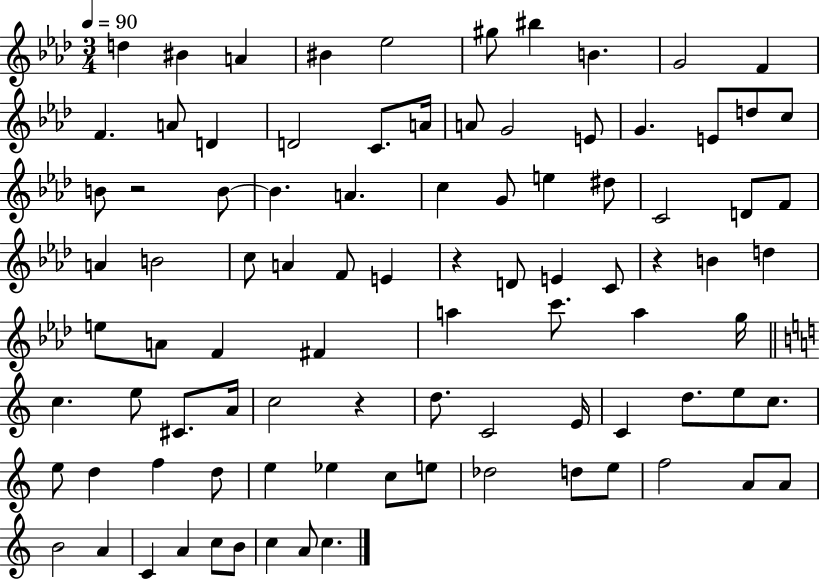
X:1
T:
M:3/4
L:1/8
Q:1/4=90
K:Ab
=d2 ^B2 =A2 | ^B2 e4 | ^g ^b2 =B3 | G4 F2 |
F3 =A =D2 | =D4 C3/2 =A/2 | =A G4 =E | G3 =E =d c |
=B z4 =B- | =B3 =A3 | c2 G =e2 ^d | C4 =D F |
=A2 =B4 | c =A2 F =E2 | z2 =D =E2 C | z2 =B2 =d2 |
=e =A F2 ^F2 | =a2 c'3/2 =a2 g/2 ||
K:Am
c3 e ^C3/2 A/2 | c4 z2 | d3/2 C4 E/2 | C2 d3/2 e c3/2 |
e d2 f2 d | e2 _e2 c =e | _d4 =d e | f4 A A |
B4 A2 | C2 A2 c B | c2 A c3 |]